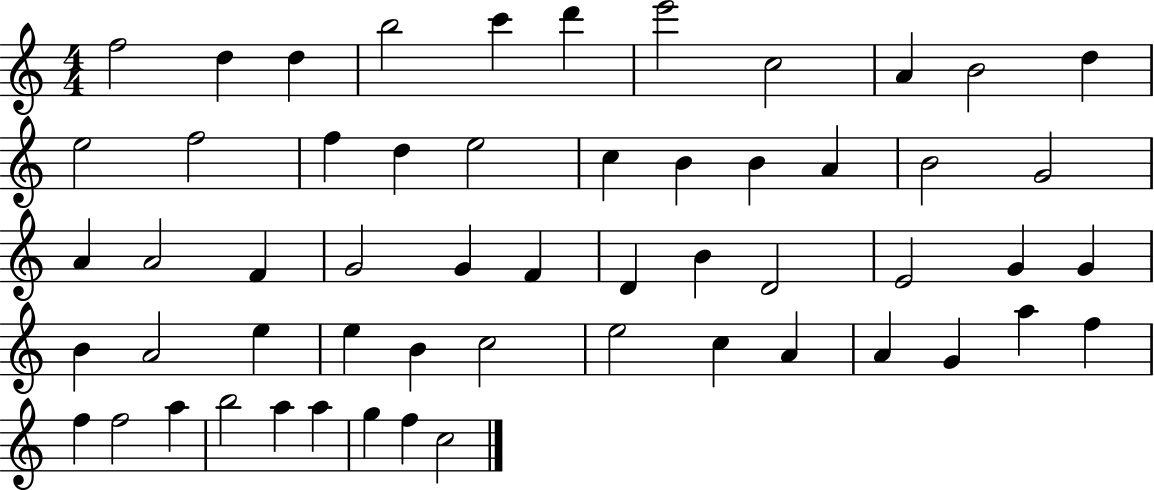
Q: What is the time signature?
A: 4/4